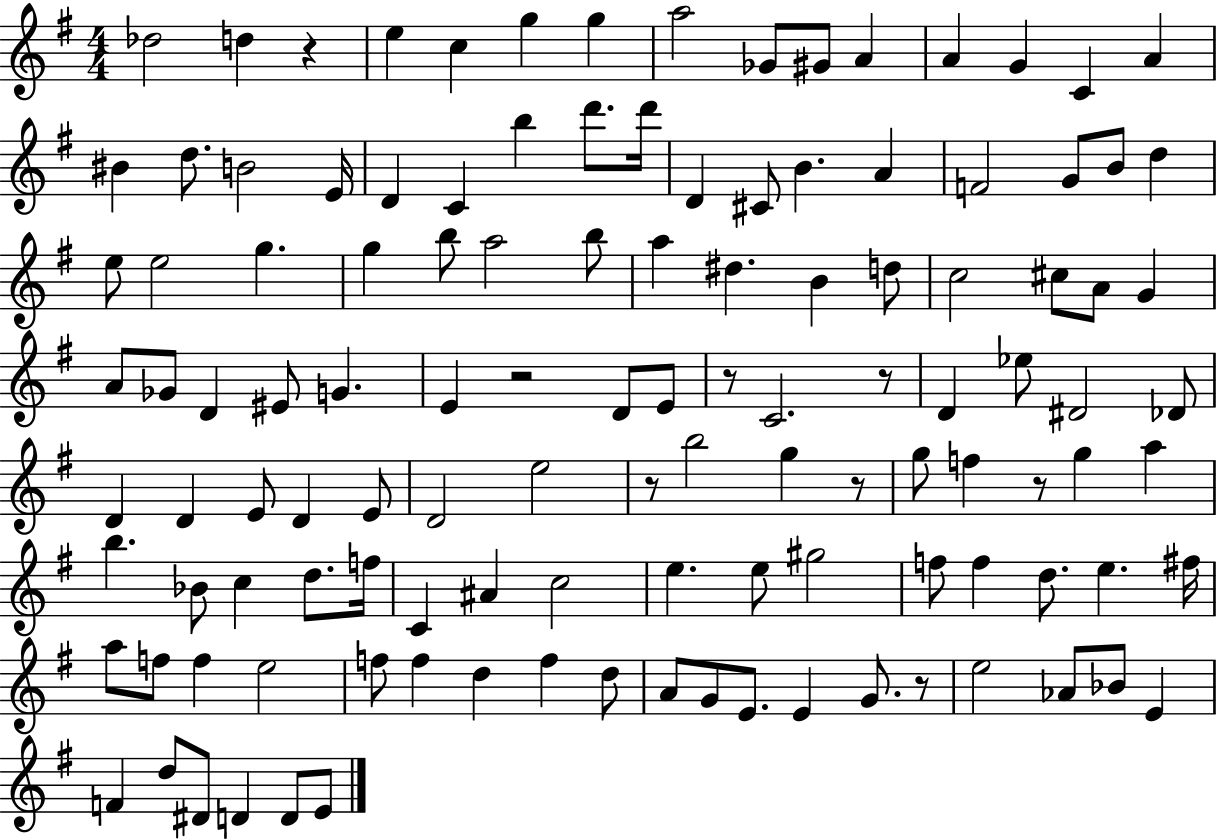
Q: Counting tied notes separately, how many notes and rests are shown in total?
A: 120